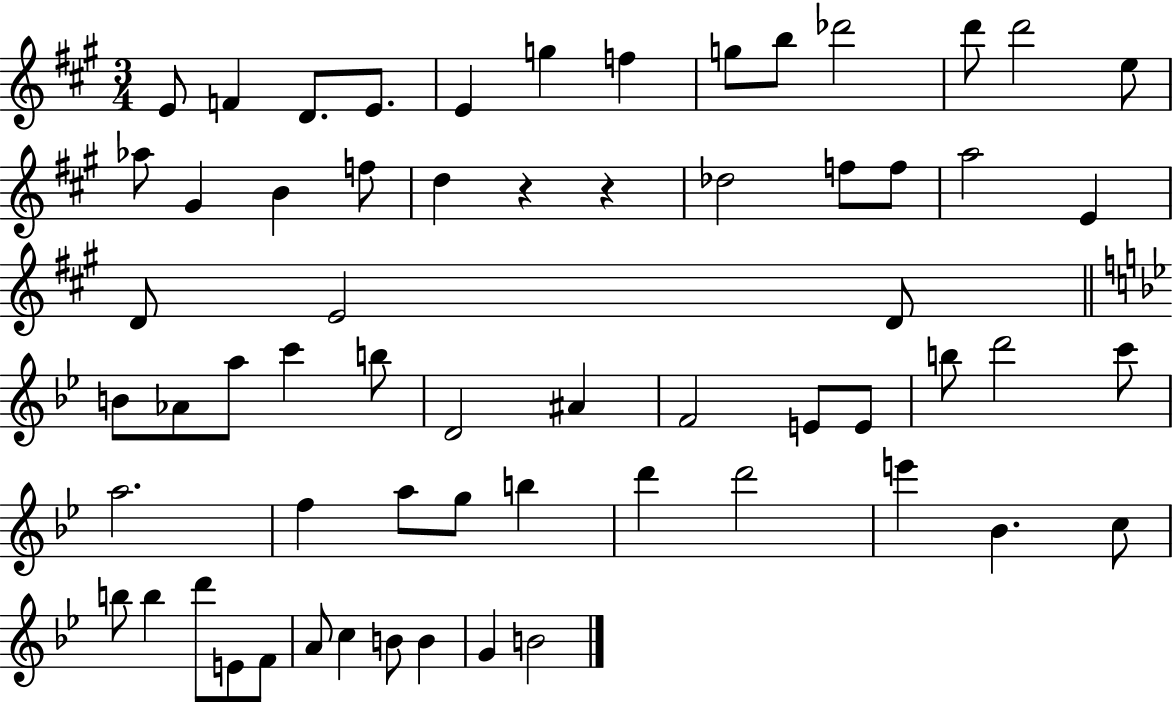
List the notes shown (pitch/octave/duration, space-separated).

E4/e F4/q D4/e. E4/e. E4/q G5/q F5/q G5/e B5/e Db6/h D6/e D6/h E5/e Ab5/e G#4/q B4/q F5/e D5/q R/q R/q Db5/h F5/e F5/e A5/h E4/q D4/e E4/h D4/e B4/e Ab4/e A5/e C6/q B5/e D4/h A#4/q F4/h E4/e E4/e B5/e D6/h C6/e A5/h. F5/q A5/e G5/e B5/q D6/q D6/h E6/q Bb4/q. C5/e B5/e B5/q D6/e E4/e F4/e A4/e C5/q B4/e B4/q G4/q B4/h